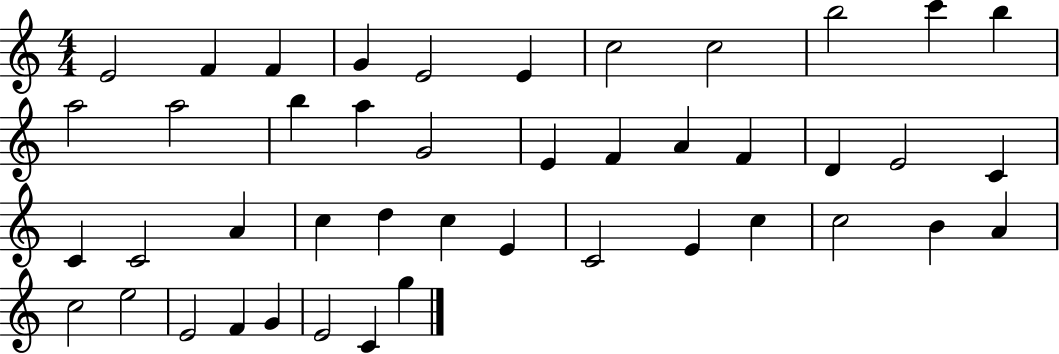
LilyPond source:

{
  \clef treble
  \numericTimeSignature
  \time 4/4
  \key c \major
  e'2 f'4 f'4 | g'4 e'2 e'4 | c''2 c''2 | b''2 c'''4 b''4 | \break a''2 a''2 | b''4 a''4 g'2 | e'4 f'4 a'4 f'4 | d'4 e'2 c'4 | \break c'4 c'2 a'4 | c''4 d''4 c''4 e'4 | c'2 e'4 c''4 | c''2 b'4 a'4 | \break c''2 e''2 | e'2 f'4 g'4 | e'2 c'4 g''4 | \bar "|."
}